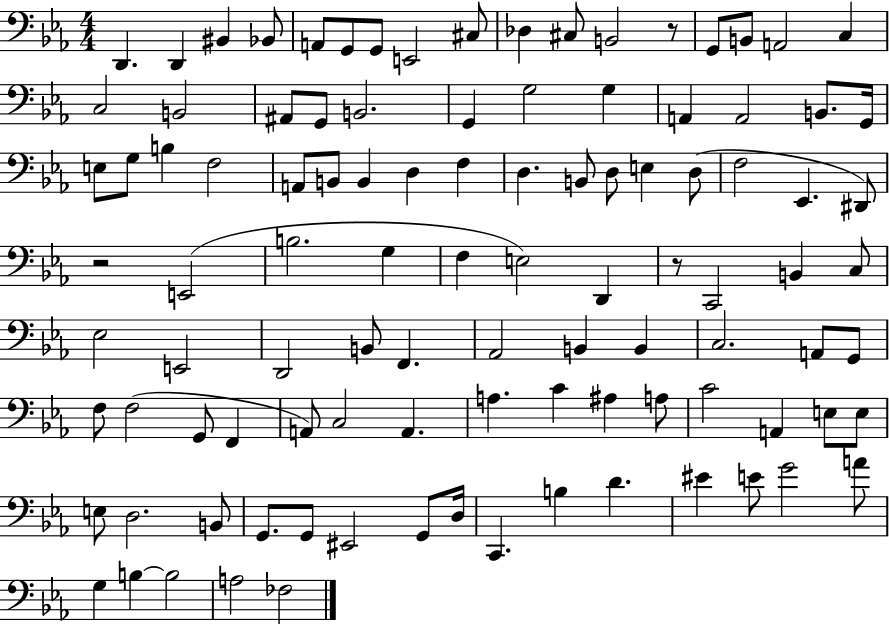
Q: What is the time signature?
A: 4/4